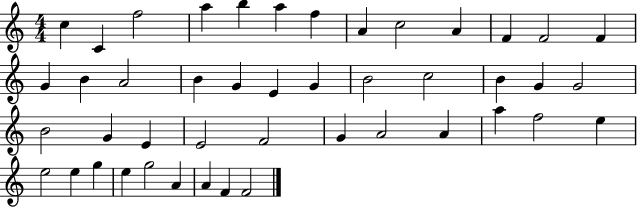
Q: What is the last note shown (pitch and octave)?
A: F4